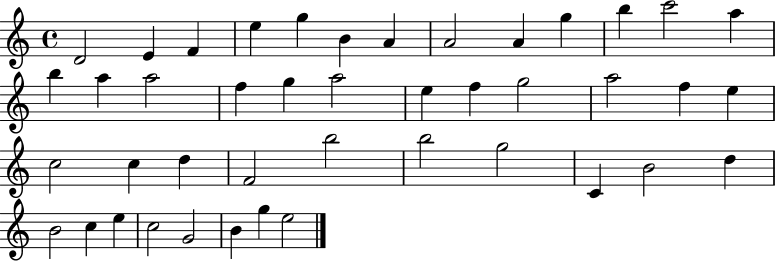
X:1
T:
M:C
L:1/8
K:C
D4 E2 F2 | e2 g2 B2 A2 | A4 A2 g2 | b2 c'4 a2 |
b2 a2 a4 | f2 g2 a4 | e2 f2 g4 | a4 f2 e2 |
c4 c2 d2 | F4 b4 | b4 g4 | C2 B4 d2 |
B4 c2 e2 | c4 G4 | B2 g2 e4 |]